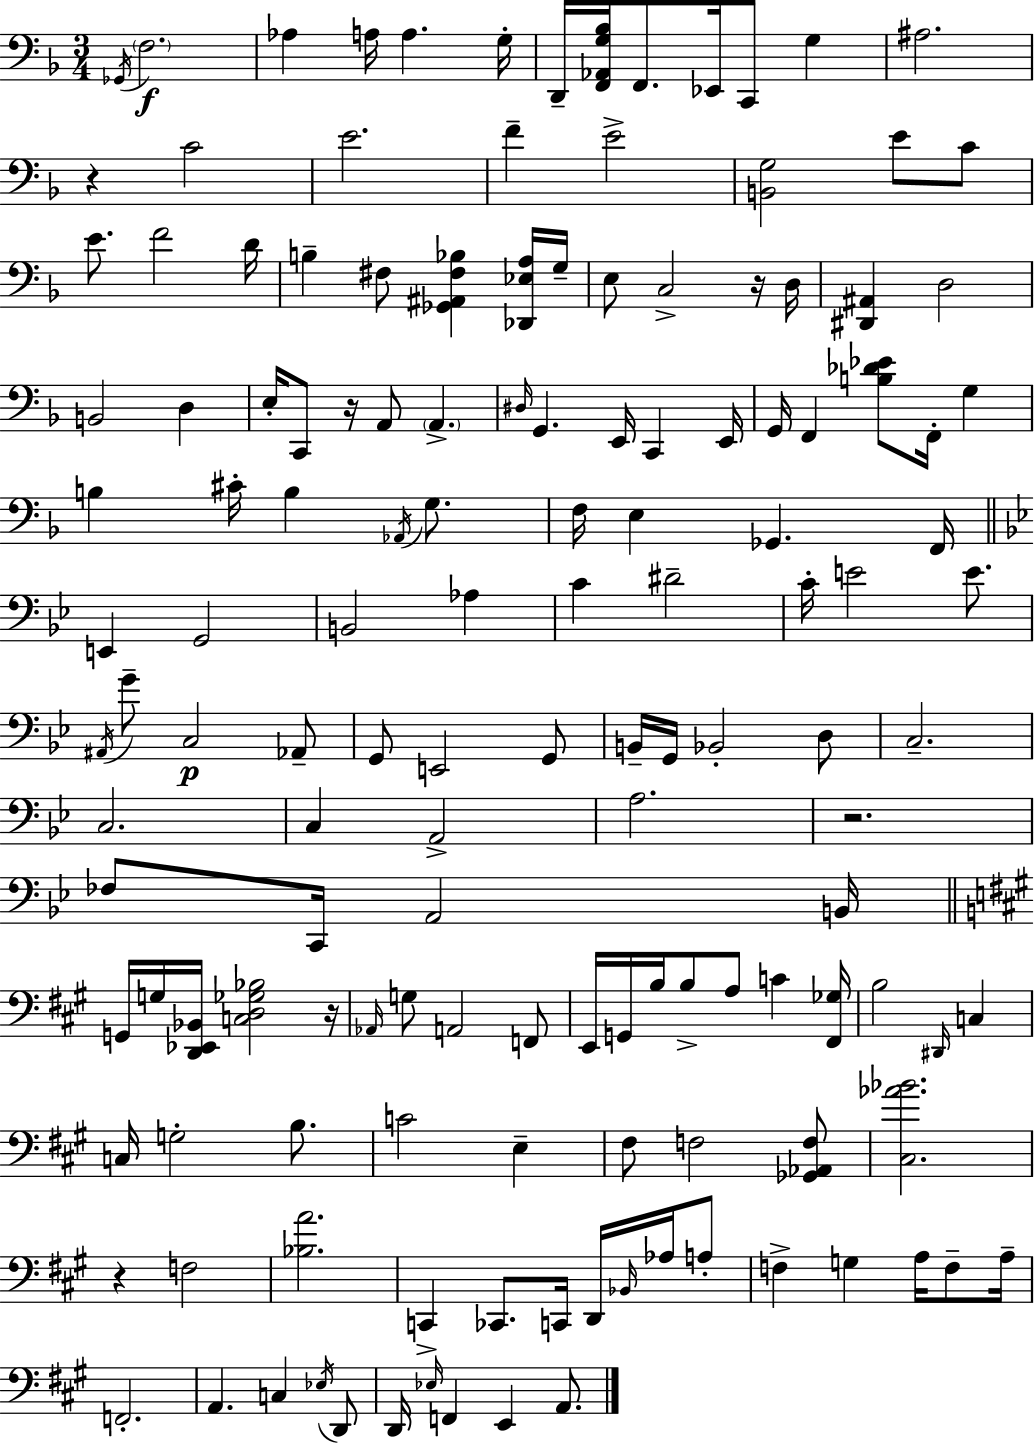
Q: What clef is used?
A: bass